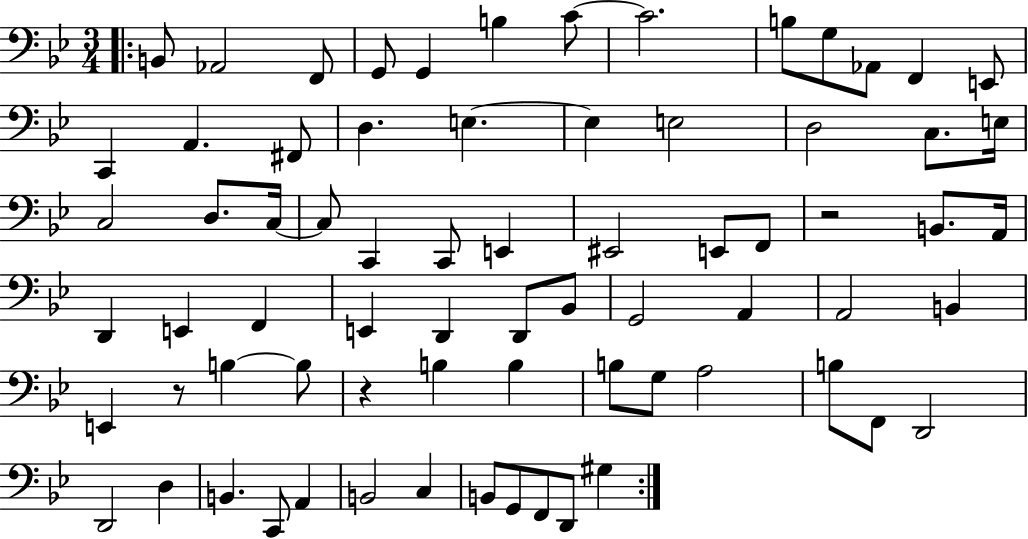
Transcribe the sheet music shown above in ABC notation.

X:1
T:
M:3/4
L:1/8
K:Bb clef=bass
|: =B,, _A,,4 F,, | G,, G,,2 =B,2 C- | C6 | =B, G, _A,, F,,2 =E,, |
C,,2 A,,3 ^F,, | D,3 =E,3- | =E,2 =E,4 | D,4 C,3/2 =E,/2 |
C,4 D,3/2 C,/2- | C, C,,2 C,, =E,,2 | ^E,,4 =E,, F,, | z4 =B,,3/2 A,,/2 |
D,,2 =E,,2 F,,2 | =E,,2 D,,2 D,, B,, | G,,4 A,,2 | A,,4 =B,,2 |
=E,,2 z =B,2- =B, | z2 =B,2 =B,2 | =B, G, A,4 | =B, F,, D,,4 |
D,,4 D,2 | =B,,3 C,, A,,2 | =B,,4 C,2 | =B,, G,, F,, D,, ^G,2 :|